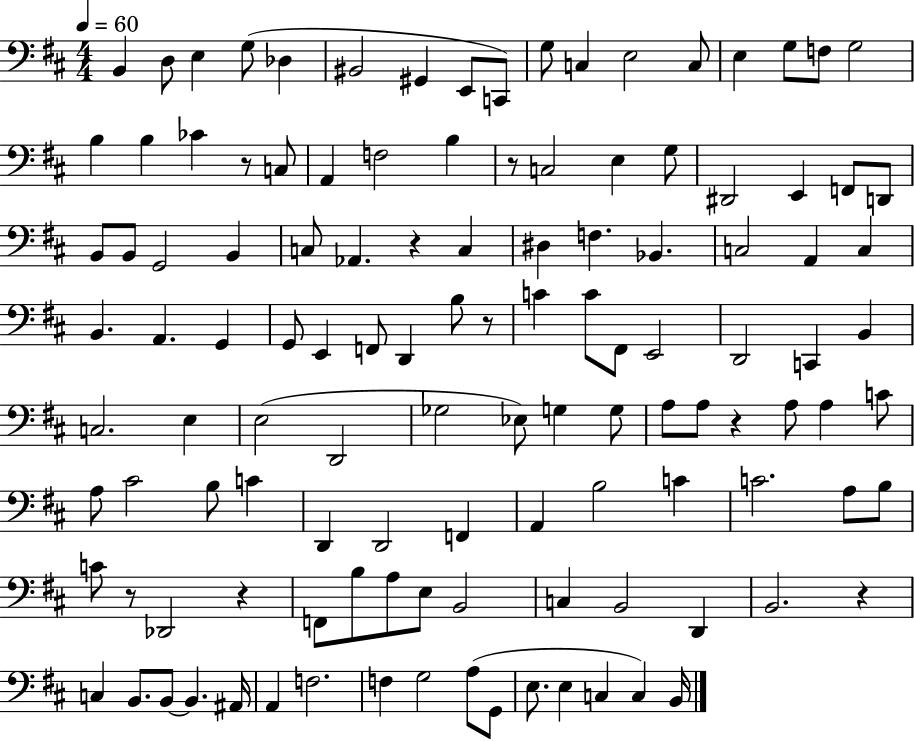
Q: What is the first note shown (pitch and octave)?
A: B2